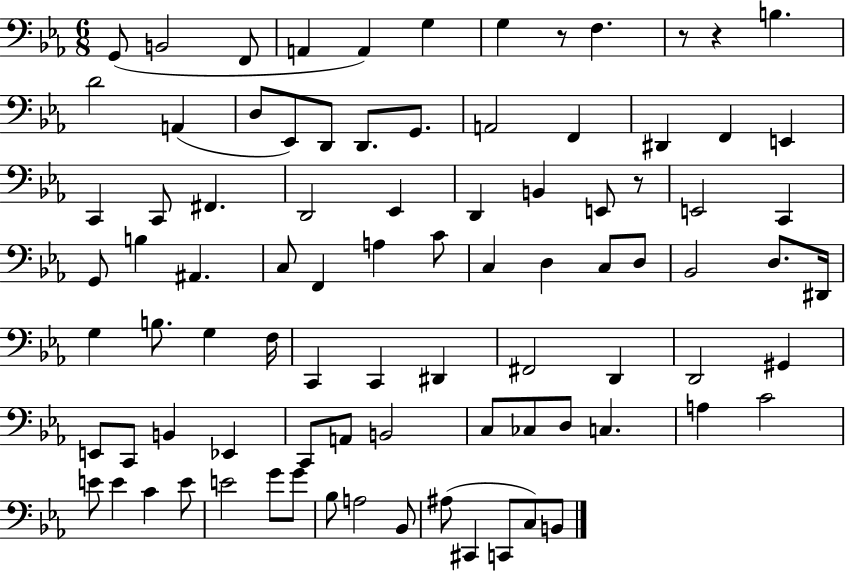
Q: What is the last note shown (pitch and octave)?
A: B2